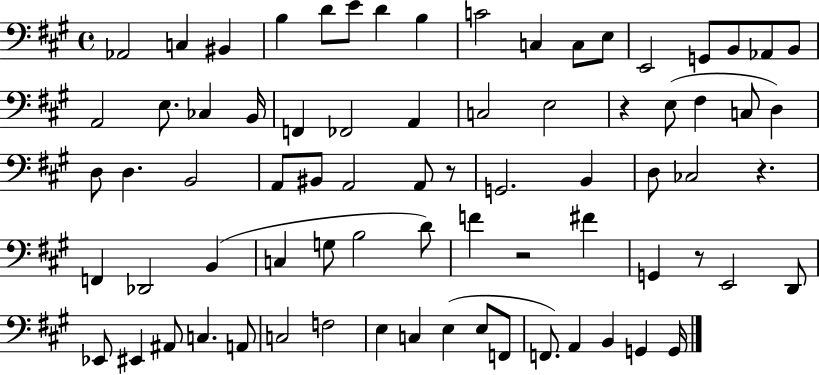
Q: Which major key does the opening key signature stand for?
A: A major